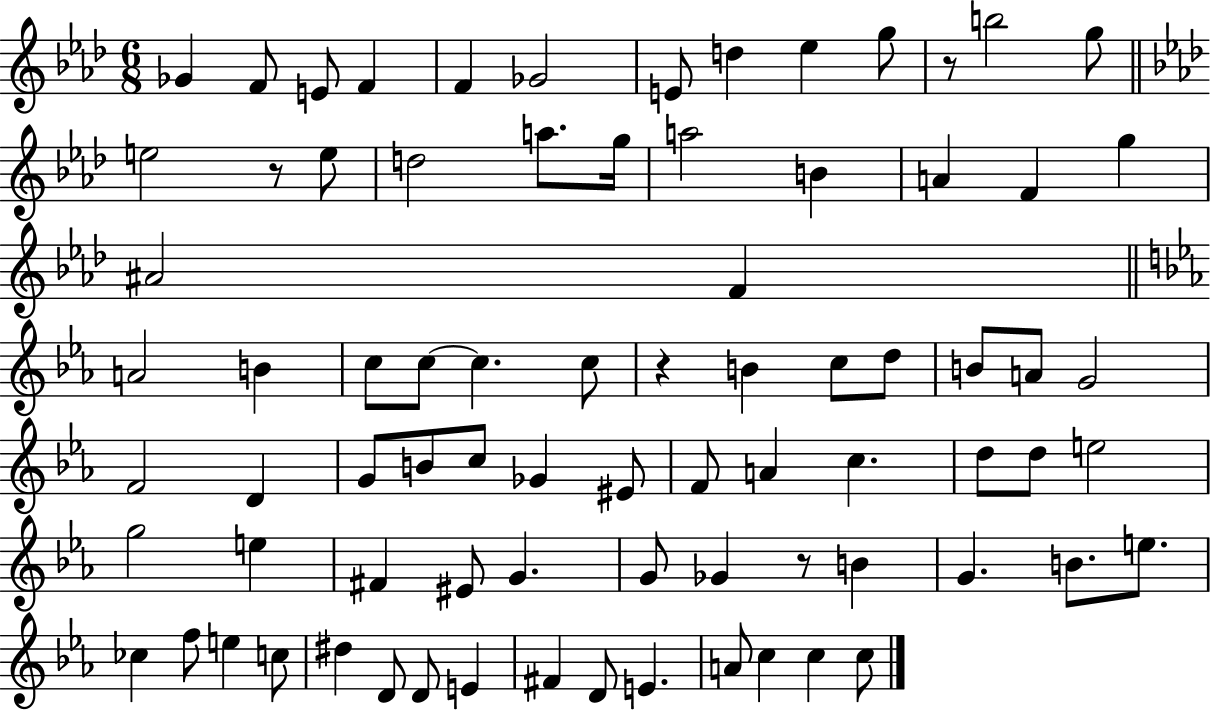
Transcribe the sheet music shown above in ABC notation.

X:1
T:
M:6/8
L:1/8
K:Ab
_G2 F =E F2 | F2 _G4 | =E =d2 _e2 g | z =b4 g ||
K:Ab
=e4 z =e | =d4 =a3/2 g/2 | =a4 =B2 | =A2 F2 g2 |
^A4 F2 ||
K:Eb
=A4 =B2 | c c- c3 c | z2 =B2 c d | =B =A G4 |
F4 D2 | G =B c _G2 ^E | F =A2 c3 | d d =e4 |
g4 =e2 | ^F2 ^E G3 | G _G2 z =B2 | G3 =B3/2 =e3/2 |
_c2 f =e2 =c | ^d2 =D =D =E2 | ^F2 D =E3 | =A c2 c2 c |]